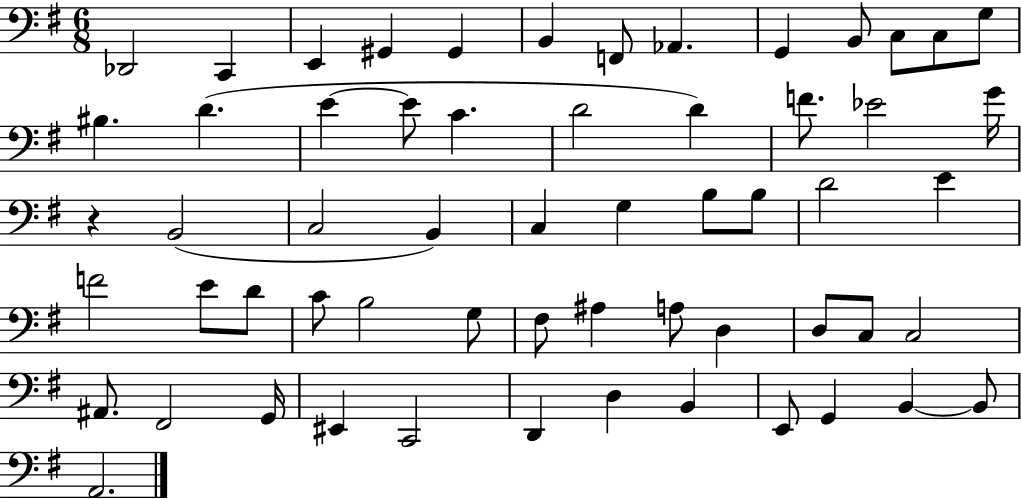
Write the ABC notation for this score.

X:1
T:
M:6/8
L:1/8
K:G clef=bass
_D,,4 C,,2 | E,,2 ^G,,2 ^G,,2 | B,,2 =F,, _A,,3 | G,,2 B,, C, C, G, |
^B,3 (D3 | E2- E C3 | D4 D2) | =F3/2 _E4 G/2 |
z2 (B,,4 | C,4 B,,2) | C,2 G,2 B, B, | D4 E2 |
=F4 E D | C B,4 G, | F, ^A,2 =A, D,2 | D, C, C,4 |
^A,,3/2 F,,4 G,,/2 | ^E,,2 C,,4 | D,,2 D,2 B,,2 | E,, G,,2 B,,2- B,, |
A,,6 |]